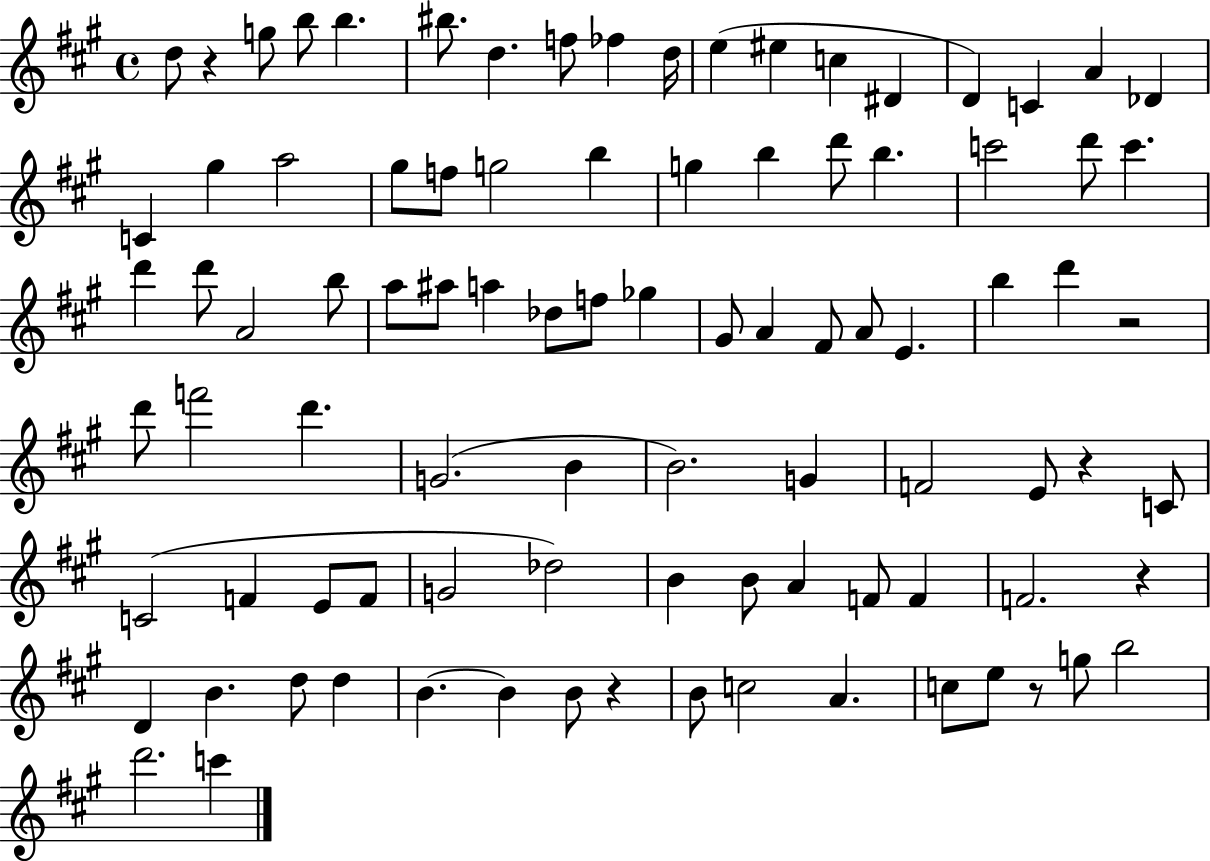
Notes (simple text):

D5/e R/q G5/e B5/e B5/q. B#5/e. D5/q. F5/e Fb5/q D5/s E5/q E#5/q C5/q D#4/q D4/q C4/q A4/q Db4/q C4/q G#5/q A5/h G#5/e F5/e G5/h B5/q G5/q B5/q D6/e B5/q. C6/h D6/e C6/q. D6/q D6/e A4/h B5/e A5/e A#5/e A5/q Db5/e F5/e Gb5/q G#4/e A4/q F#4/e A4/e E4/q. B5/q D6/q R/h D6/e F6/h D6/q. G4/h. B4/q B4/h. G4/q F4/h E4/e R/q C4/e C4/h F4/q E4/e F4/e G4/h Db5/h B4/q B4/e A4/q F4/e F4/q F4/h. R/q D4/q B4/q. D5/e D5/q B4/q. B4/q B4/e R/q B4/e C5/h A4/q. C5/e E5/e R/e G5/e B5/h D6/h. C6/q